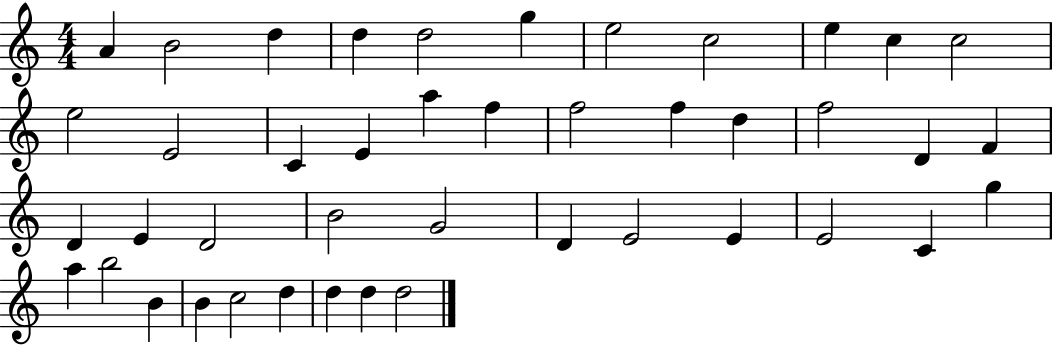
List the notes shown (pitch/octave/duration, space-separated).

A4/q B4/h D5/q D5/q D5/h G5/q E5/h C5/h E5/q C5/q C5/h E5/h E4/h C4/q E4/q A5/q F5/q F5/h F5/q D5/q F5/h D4/q F4/q D4/q E4/q D4/h B4/h G4/h D4/q E4/h E4/q E4/h C4/q G5/q A5/q B5/h B4/q B4/q C5/h D5/q D5/q D5/q D5/h